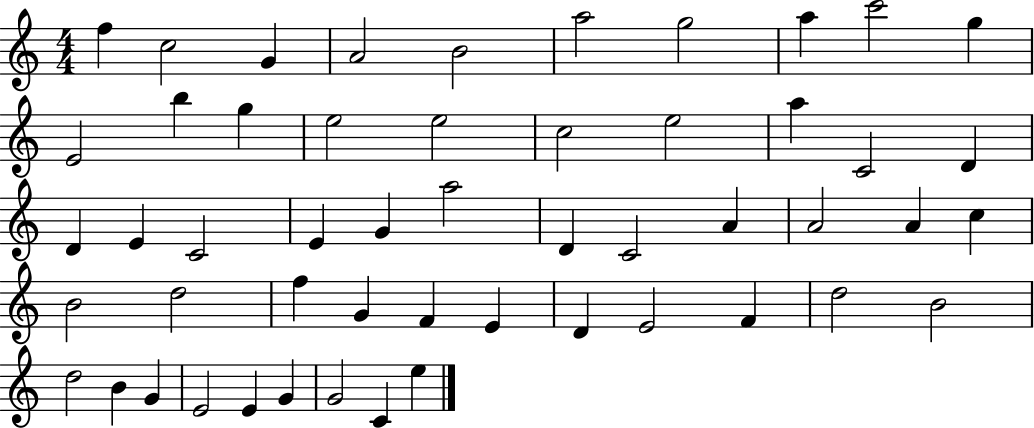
F5/q C5/h G4/q A4/h B4/h A5/h G5/h A5/q C6/h G5/q E4/h B5/q G5/q E5/h E5/h C5/h E5/h A5/q C4/h D4/q D4/q E4/q C4/h E4/q G4/q A5/h D4/q C4/h A4/q A4/h A4/q C5/q B4/h D5/h F5/q G4/q F4/q E4/q D4/q E4/h F4/q D5/h B4/h D5/h B4/q G4/q E4/h E4/q G4/q G4/h C4/q E5/q